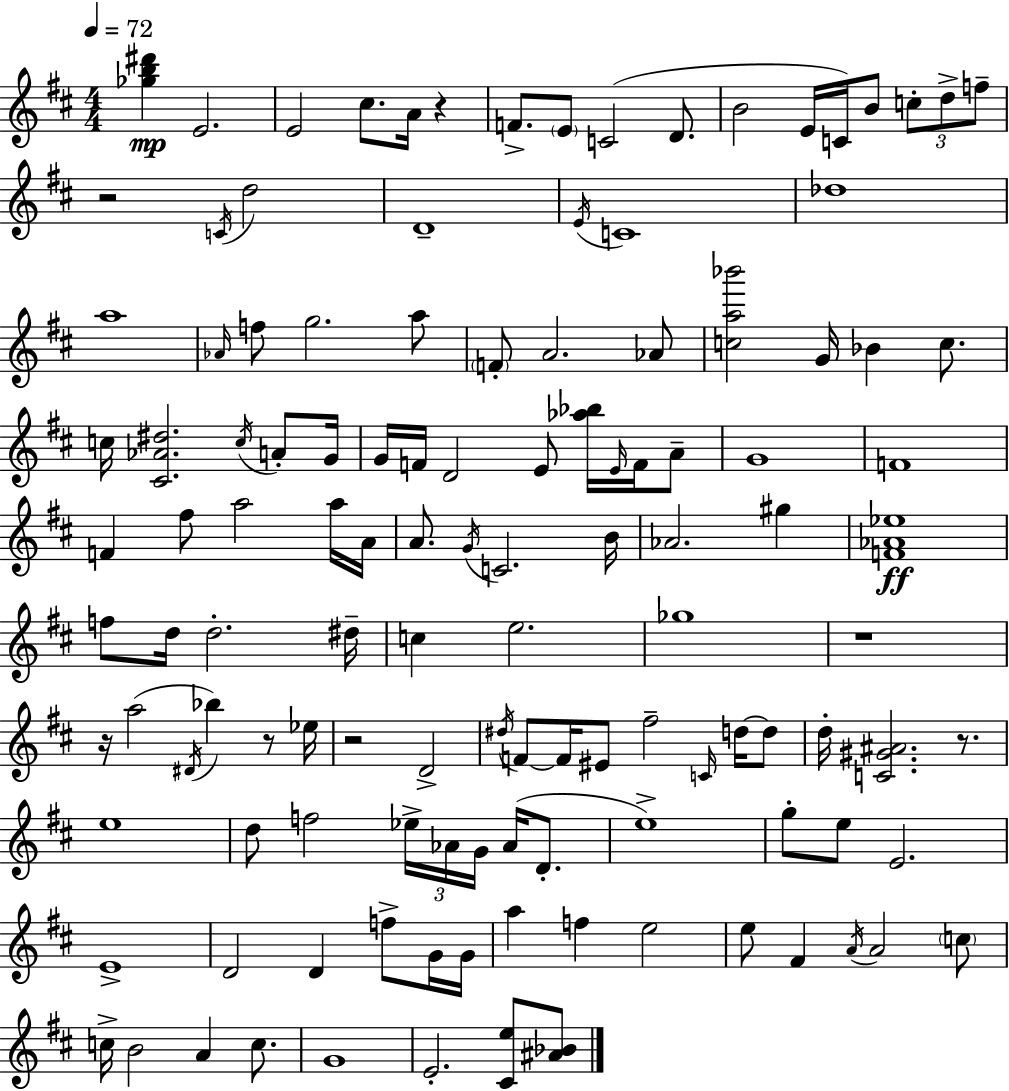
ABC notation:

X:1
T:
M:4/4
L:1/8
Q:1/4=72
K:D
!mp![_gb^d']2 E6 | E4 c3/2 A/2 z2 | !accent!=F3/2 E (=C4 D3/2 | B4 E/2 =C/2) B (3.=c !accent!d !tenuto!=f |
z4 {/=C/2} d4 | !tenuto!D8 | {/E/2} =C8 | _d8 |
a8 | {_A/2} =f g6 =a | .=F A6 _A | [=ca_b']4 G/2 _B2 =c3/2 |
=c/2 [^C_A^d]6 {/=c/2} .=A G/2 | G/2 =F/2 D4 E [_a_b]/2 {E/2} =F/2 !tenuto!=A | G8 | =F8 |
=F2 ^f a4 a/2 A/2 | A3/2 {/G/2} =C6 B/2 | _A6 ^g2 | !ff![=F_A_e]8 |
=f d/2 .d6 !tenuto!^d/2 | =c2 e6 | _g8 | z8 |
z/2 (a4 {/^D/2} _b2) z _e/2 | z4 !accent!D4 | {/^d/2} =F- =F/2 ^E !tenuto!^f4 {=C/2} =d/2- =d | .d/2 [=C^G^A]6 z3/2 |
e8 | d =f4 (3!accent!_e/2 _A/2 G/2 (_A/2 .D3/2 | !accent!e8) | .g e E6 |
!accent!E8 | D4 D2 !accent!=f G/2 G/2 | a2 =f2 e4 | e F2 {/A/2} A4 =c |
!accent!=c/2 B4 A2 =c3/2 | G8 | .E6 [Ce] [^A_B] |]